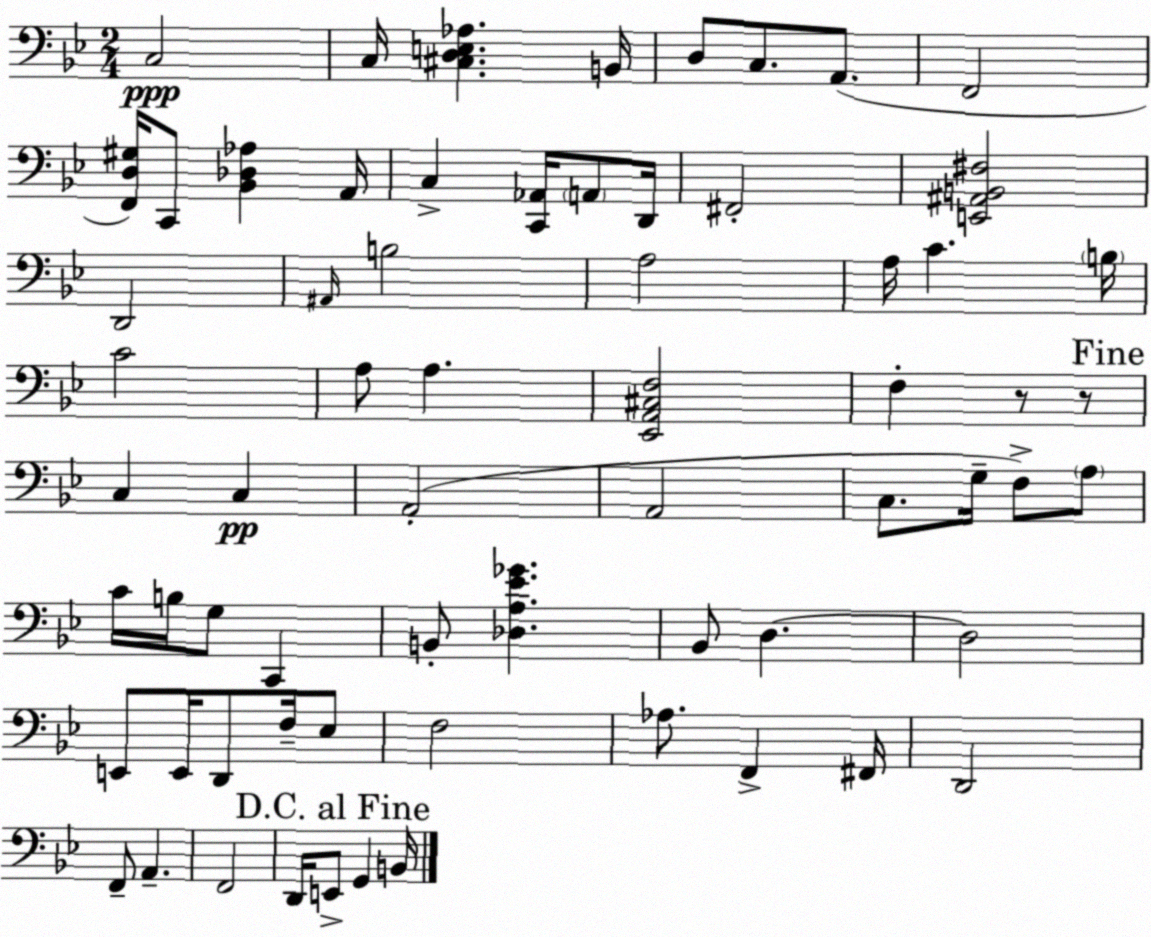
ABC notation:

X:1
T:
M:2/4
L:1/8
K:Gm clef=bass
!ppp!C,4 | C,/2 [^C,D,=E,_A,]3 =B,,/2 | D, C,3/2 (A,,3/2 | F,,4 |
[F,,D,^G,]/2) C,, [B,,_D,_A,]2 =A,,/2 | !accent!C,2 [C,,_A,,]/2 =A,, D,,/2 | .^F,,4 | [=E,,^A,,=B,,^F,]4 |
D,,4 | {^A,,/2} =B,4 | A,4 | A,/2 C3 =B,/2 |
C4 | A, A,3 | [E,,A,,^C,F,]4 | .F,2 z z "^Fine"|
C,2 !pp!C,2 | (.A,,4 | A,,4 | C,3/2 !tenuto!G,/2 !accent!F,) A, |
C/2 =B,/2 G, C,,2 | .=B,, [_D,A,E_G]3 | B,, D,3- | D,4 |
=E,, =E,,/2 D,, !tenuto!F,/2 _E, | F,4 | _A,3/2 !accent!F,,2 ^F,,/2 | D,,4 |
!tenuto!F,, !tenuto!A,,3 | F,,4 | D,,/2 !accent!=E,, G,,2 =B,,/2 "^D.C. al Fine"|]